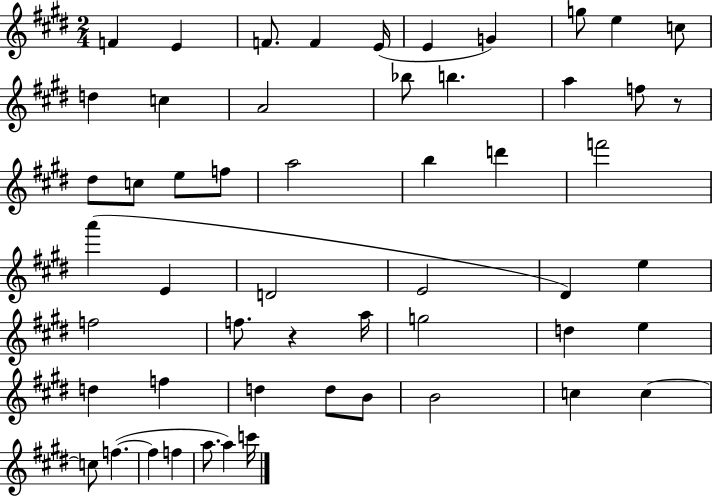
X:1
T:
M:2/4
L:1/8
K:E
=F2 E2 | =F3/2 =F2 (E/2 | E2 =G2) | =g e2 =c |
=d2 =c2 | A4 | _b =b3 | a2 =f z |
d =c e =f | a4 | b2 =d'2 | =f'4 |
(a'2 E2 | =D4 | E4 | D2) e2 |
=f4 | =f3/2 z2 a/2 | =g4 | =d2 e2 |
=d2 =f2 | =d2 =d B | B4 | =c2 =c2- |
=c (=f3- | =f2 =f2 | a3/2 a2) =c'/2 |]